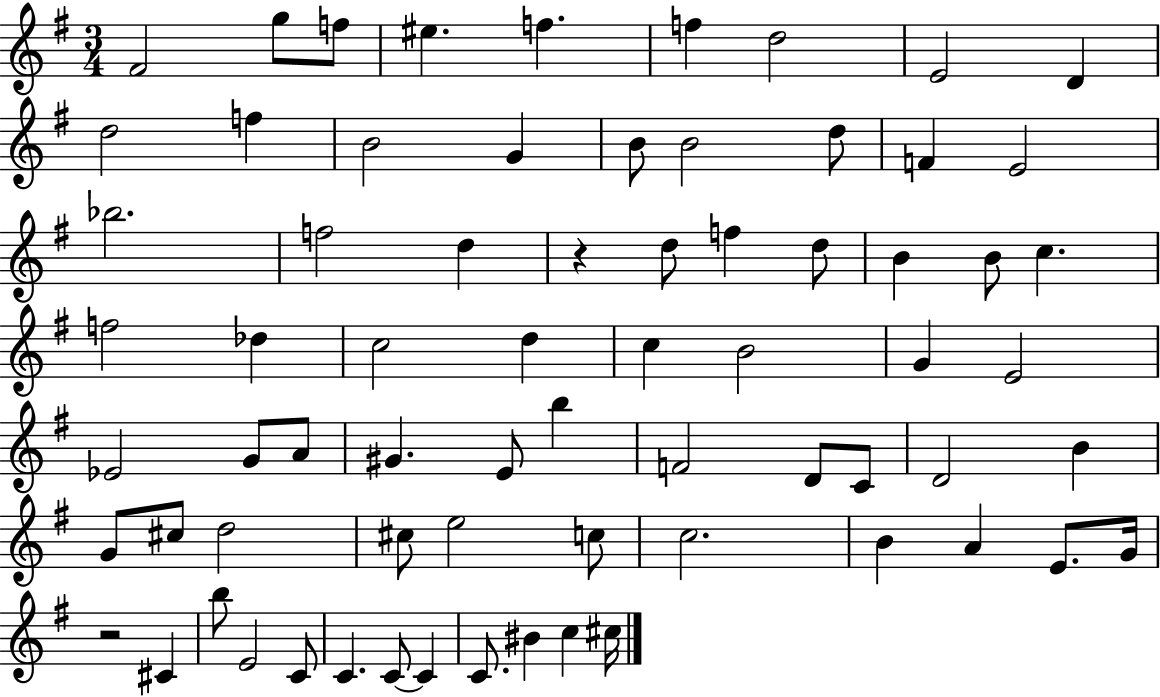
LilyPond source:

{
  \clef treble
  \numericTimeSignature
  \time 3/4
  \key g \major
  fis'2 g''8 f''8 | eis''4. f''4. | f''4 d''2 | e'2 d'4 | \break d''2 f''4 | b'2 g'4 | b'8 b'2 d''8 | f'4 e'2 | \break bes''2. | f''2 d''4 | r4 d''8 f''4 d''8 | b'4 b'8 c''4. | \break f''2 des''4 | c''2 d''4 | c''4 b'2 | g'4 e'2 | \break ees'2 g'8 a'8 | gis'4. e'8 b''4 | f'2 d'8 c'8 | d'2 b'4 | \break g'8 cis''8 d''2 | cis''8 e''2 c''8 | c''2. | b'4 a'4 e'8. g'16 | \break r2 cis'4 | b''8 e'2 c'8 | c'4. c'8~ c'4 | c'8. bis'4 c''4 cis''16 | \break \bar "|."
}